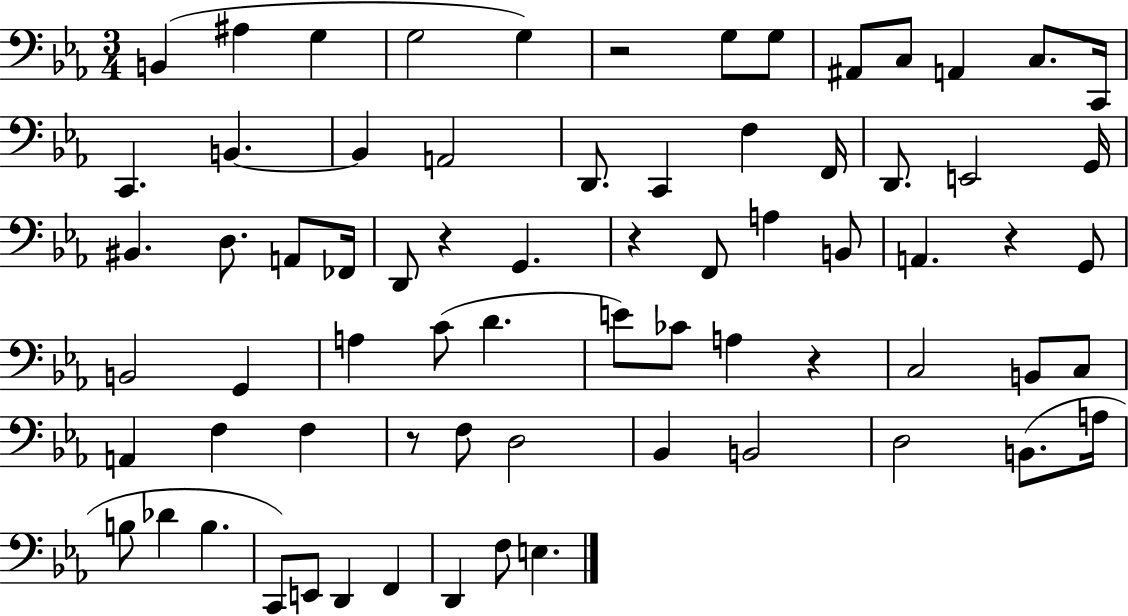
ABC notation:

X:1
T:
M:3/4
L:1/8
K:Eb clef=bass
(=B,,2 ^A,2 G,2 | G,4 G,2) | z4 G, G, | ^A,, C, =A,,2 C,3/2 C,,/2 |
C,,3 =B,,3- | =B,,2 =A,,4 | D,,3/2 C,,2 F,2 F,,/2 | D,,3/2 =E,,4 G,,/2 |
^B,,3 D,3/2 =A,, _F,,/2 | D,, z2 G,,3 | z2 F,, =A,2 =B,, | =A,,3 z2 G,, |
=B,,4 G,,2 | =A,2 (C D3 | =E) _C =A,2 z2 | C,4 =B,, C, |
=A,,2 F,2 F,2 | z F, D,4 | B,,2 =B,,4 | D,4 (=B,,3/2 =A,/2 |
=B, _D2 =B,3 | C,,) =E,, D,,2 F,,2 | D,,2 F, =E,3 |]